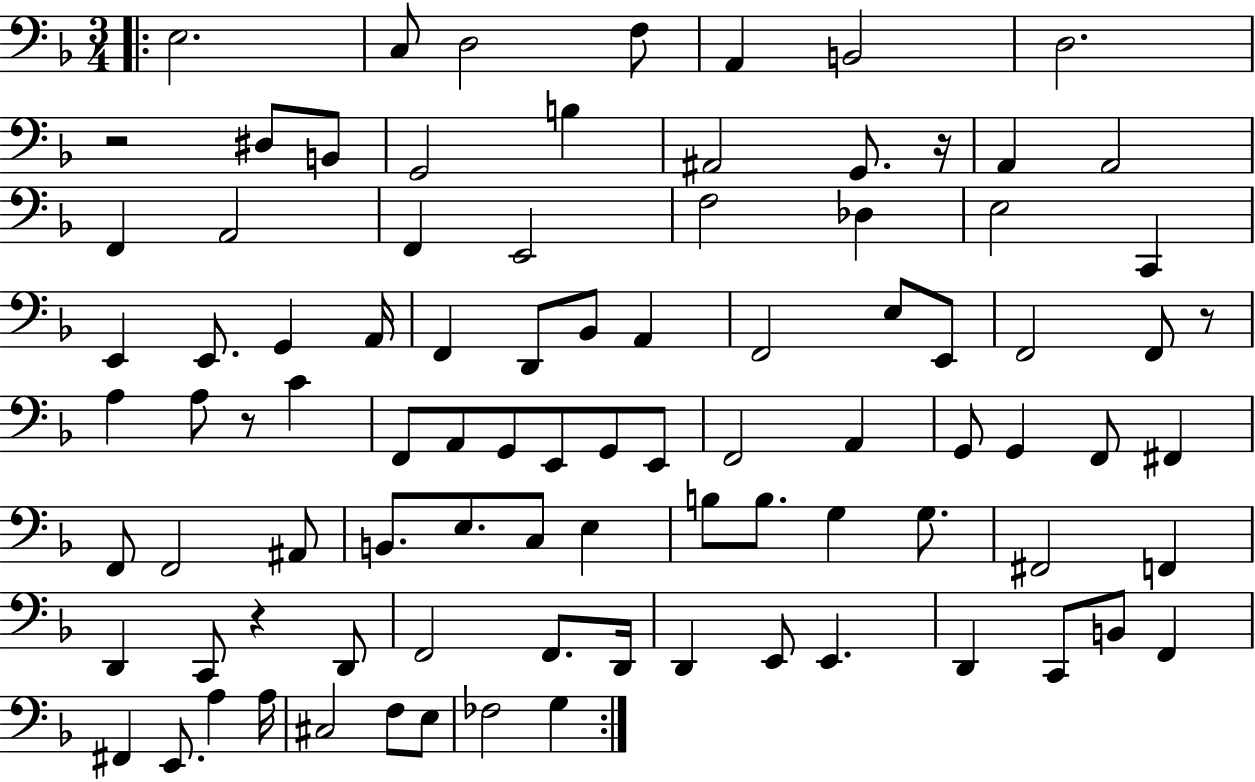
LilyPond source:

{
  \clef bass
  \numericTimeSignature
  \time 3/4
  \key f \major
  \repeat volta 2 { \bar ".|:" e2. | c8 d2 f8 | a,4 b,2 | d2. | \break r2 dis8 b,8 | g,2 b4 | ais,2 g,8. r16 | a,4 a,2 | \break f,4 a,2 | f,4 e,2 | f2 des4 | e2 c,4 | \break e,4 e,8. g,4 a,16 | f,4 d,8 bes,8 a,4 | f,2 e8 e,8 | f,2 f,8 r8 | \break a4 a8 r8 c'4 | f,8 a,8 g,8 e,8 g,8 e,8 | f,2 a,4 | g,8 g,4 f,8 fis,4 | \break f,8 f,2 ais,8 | b,8. e8. c8 e4 | b8 b8. g4 g8. | fis,2 f,4 | \break d,4 c,8 r4 d,8 | f,2 f,8. d,16 | d,4 e,8 e,4. | d,4 c,8 b,8 f,4 | \break fis,4 e,8. a4 a16 | cis2 f8 e8 | fes2 g4 | }
}